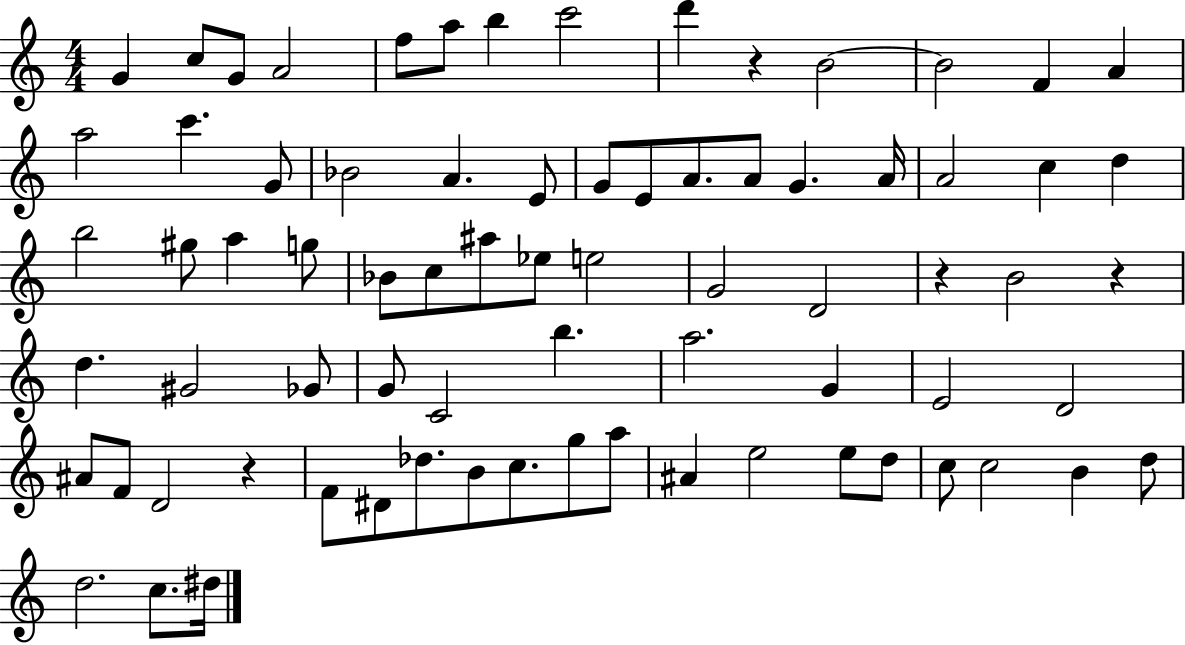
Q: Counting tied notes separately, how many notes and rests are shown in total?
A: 75